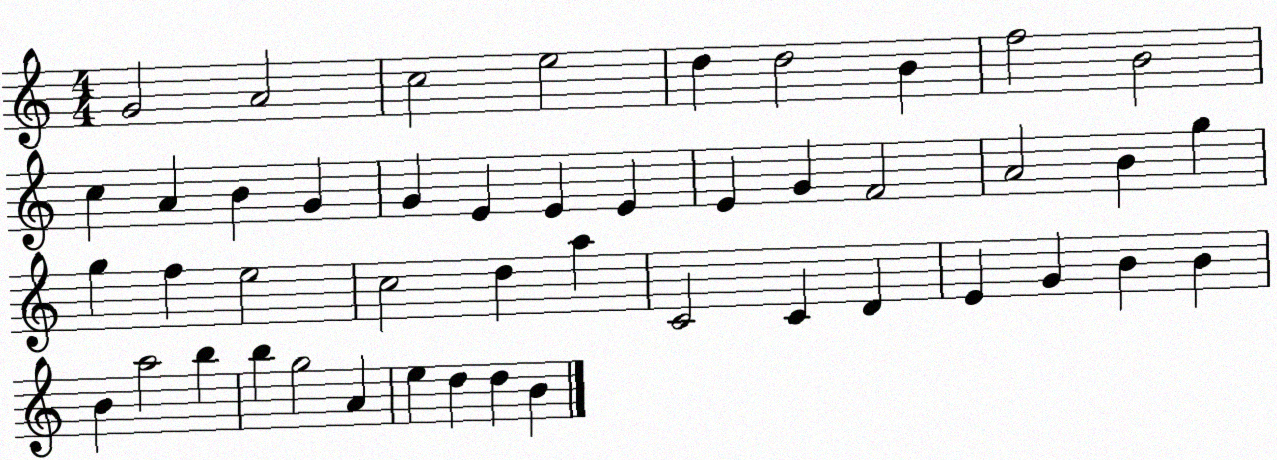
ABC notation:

X:1
T:
M:4/4
L:1/8
K:C
G4 A4 | c4 e4 | d2 d4 B2 | f4 B4 |
c2 A2 B2 G2 | G2 E2 E2 E2 | E2 G2 F4 | A4 B2 g2 |
g2 f2 e4 | c4 d2 a2 | C4 C2 D2 | E2 G2 B2 B2 |
B2 a4 b2 | b2 g4 A2 | e2 d2 d2 B2 |]